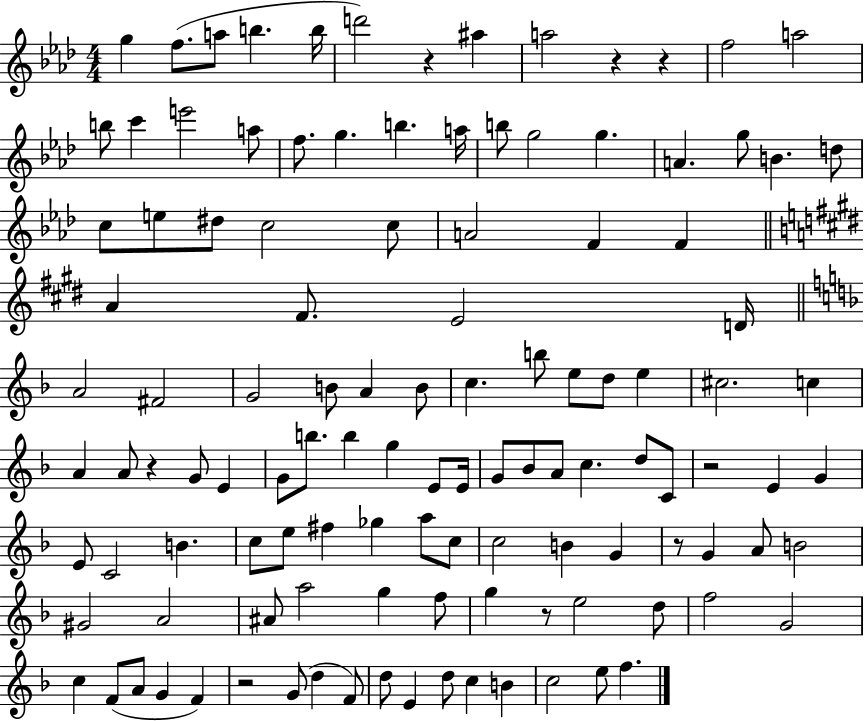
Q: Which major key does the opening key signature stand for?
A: Ab major